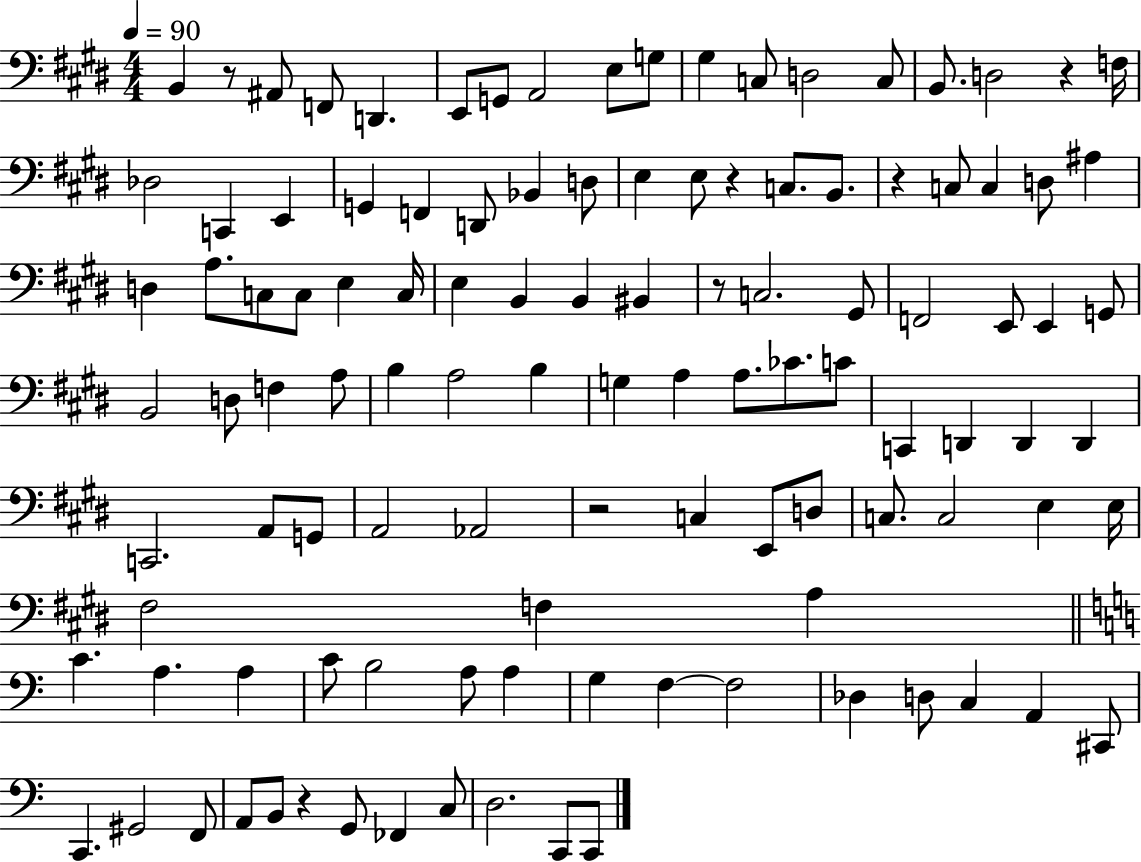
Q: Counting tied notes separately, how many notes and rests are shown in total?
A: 112